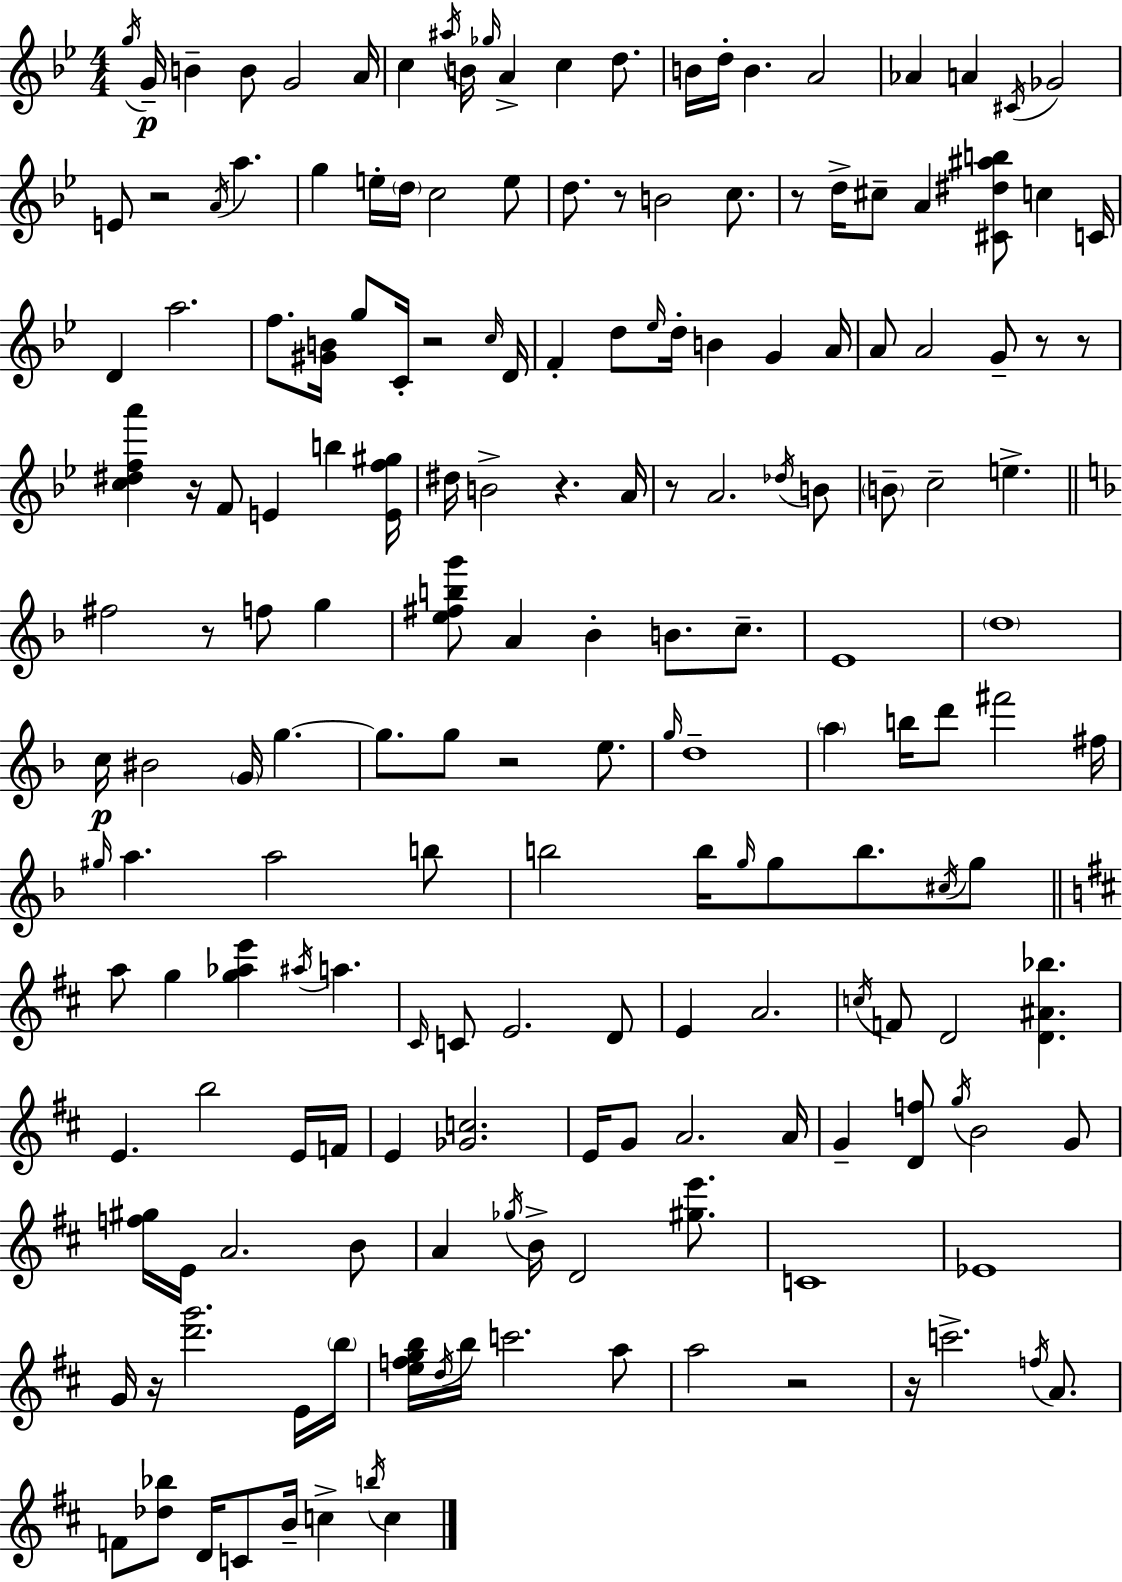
{G5/s} G4/s B4/q B4/e G4/h A4/s C5/q {A#5/s} B4/s {Gb5/s} A4/q C5/q D5/e. B4/s D5/s B4/q. A4/h Ab4/q A4/q {C#4/s} Gb4/h E4/e R/h {A4/s} A5/q. G5/q E5/s D5/s C5/h E5/e D5/e. R/e B4/h C5/e. R/e D5/s C#5/e A4/q [C#4,D#5,A#5,B5]/e C5/q C4/s D4/q A5/h. F5/e. [G#4,B4]/s G5/e C4/s R/h {C5/s} D4/s F4/q D5/e {Eb5/s} D5/s B4/q G4/q A4/s A4/e A4/h G4/e R/e R/e [C5,D#5,F5,A6]/q R/s F4/e E4/q B5/q [E4,F5,G#5]/s D#5/s B4/h R/q. A4/s R/e A4/h. {Db5/s} B4/e B4/e C5/h E5/q. F#5/h R/e F5/e G5/q [E5,F#5,B5,G6]/e A4/q Bb4/q B4/e. C5/e. E4/w D5/w C5/s B#4/h G4/s G5/q. G5/e. G5/e R/h E5/e. {G5/s} D5/w A5/q B5/s D6/e F#6/h F#5/s {G#5/s} A5/q. A5/h B5/e B5/h B5/s {G5/s} G5/e B5/e. {C#5/s} G5/e A5/e G5/q [G5,Ab5,E6]/q {A#5/s} A5/q. {C#4/s} C4/e E4/h. D4/e E4/q A4/h. {C5/s} F4/e D4/h [D4,A#4,Bb5]/q. E4/q. B5/h E4/s F4/s E4/q [Gb4,C5]/h. E4/s G4/e A4/h. A4/s G4/q [D4,F5]/e {G5/s} B4/h G4/e [F5,G#5]/s E4/s A4/h. B4/e A4/q {Gb5/s} B4/s D4/h [G#5,E6]/e. C4/w Eb4/w G4/s R/s [D6,G6]/h. E4/s B5/s [E5,F5,G5,B5]/s {D5/s} B5/s C6/h. A5/e A5/h R/h R/s C6/h. {F5/s} A4/e. F4/e [Db5,Bb5]/e D4/s C4/e B4/s C5/q {B5/s} C5/q